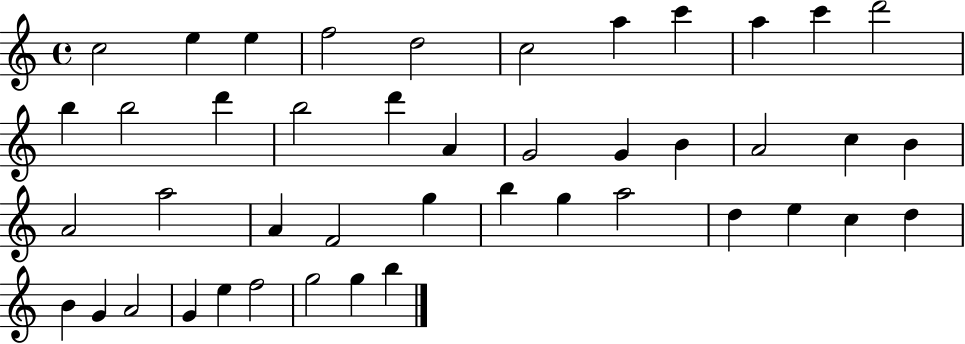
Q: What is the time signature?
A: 4/4